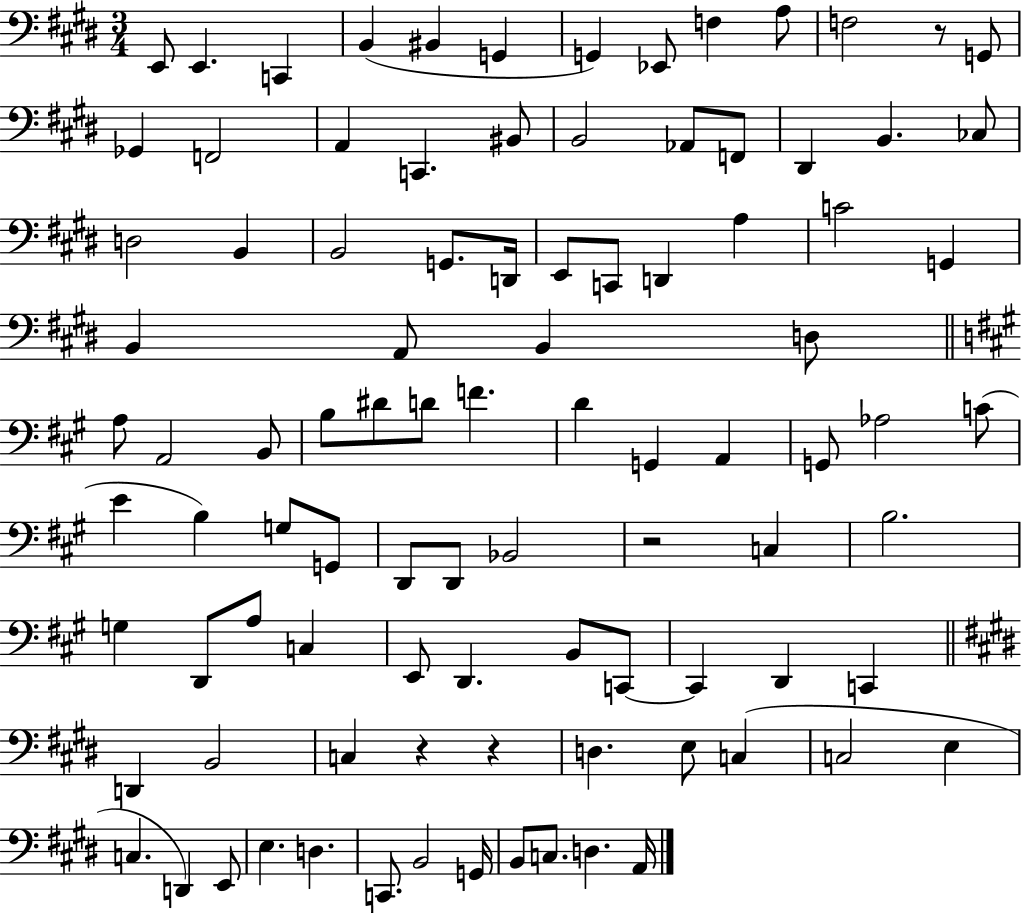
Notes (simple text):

E2/e E2/q. C2/q B2/q B#2/q G2/q G2/q Eb2/e F3/q A3/e F3/h R/e G2/e Gb2/q F2/h A2/q C2/q. B#2/e B2/h Ab2/e F2/e D#2/q B2/q. Cb3/e D3/h B2/q B2/h G2/e. D2/s E2/e C2/e D2/q A3/q C4/h G2/q B2/q A2/e B2/q D3/e A3/e A2/h B2/e B3/e D#4/e D4/e F4/q. D4/q G2/q A2/q G2/e Ab3/h C4/e E4/q B3/q G3/e G2/e D2/e D2/e Bb2/h R/h C3/q B3/h. G3/q D2/e A3/e C3/q E2/e D2/q. B2/e C2/e C2/q D2/q C2/q D2/q B2/h C3/q R/q R/q D3/q. E3/e C3/q C3/h E3/q C3/q. D2/q E2/e E3/q. D3/q. C2/e. B2/h G2/s B2/e C3/e. D3/q. A2/s